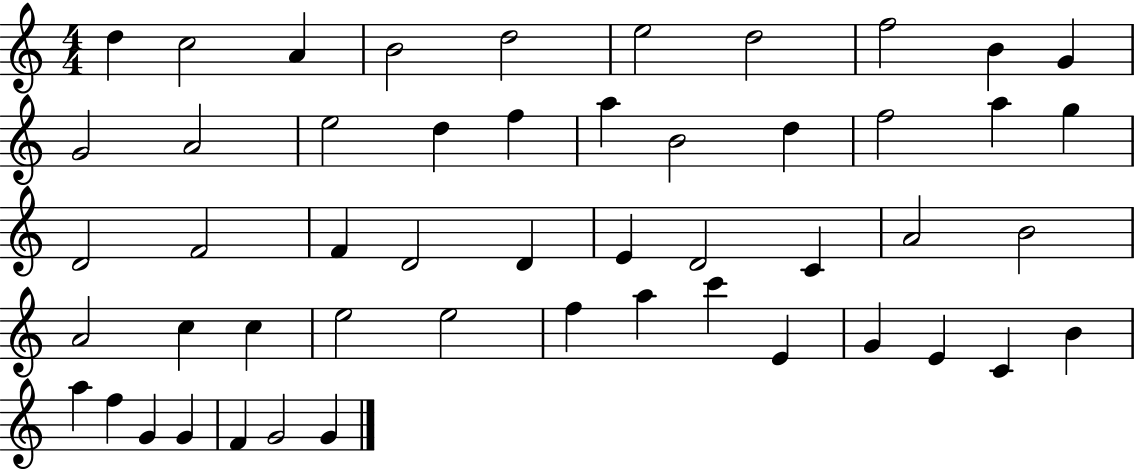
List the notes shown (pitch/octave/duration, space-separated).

D5/q C5/h A4/q B4/h D5/h E5/h D5/h F5/h B4/q G4/q G4/h A4/h E5/h D5/q F5/q A5/q B4/h D5/q F5/h A5/q G5/q D4/h F4/h F4/q D4/h D4/q E4/q D4/h C4/q A4/h B4/h A4/h C5/q C5/q E5/h E5/h F5/q A5/q C6/q E4/q G4/q E4/q C4/q B4/q A5/q F5/q G4/q G4/q F4/q G4/h G4/q